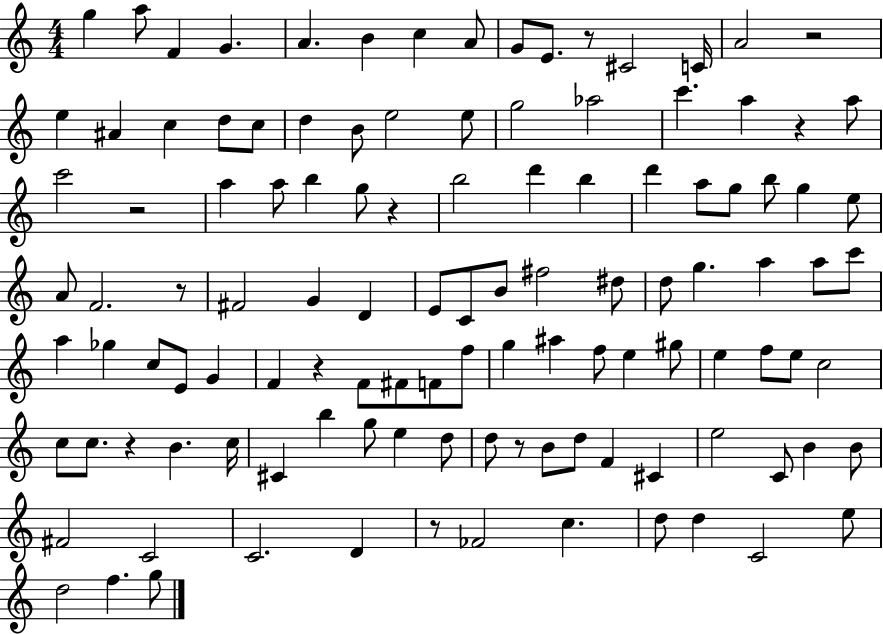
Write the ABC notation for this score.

X:1
T:
M:4/4
L:1/8
K:C
g2 a F2 G3 | A3 B2 c2 A | G E3/2 z ^C4 =C/2 | A4 z4 |
e2 ^A2 c2 d c | d2 B e4 e | g4 _a4 | c'3 a2 z2 a |
c'4 z4 | a2 a b2 g z2 | b4 d'2 b2 | d'2 a g b g2 e |
A F6 z | ^F4 G2 D2 | E C B ^f4 ^d | d g3 a2 a c' |
a2 _g2 c E =G2 | F2 z2 F ^F =F =f | g2 ^a2 f e2 ^g | e2 f e c4 |
c c3/2 z2 B3 c/2 | ^C2 b2 g e2 d | d z B d F2 ^C2 | e4 C B2 B |
^F4 C4 | C6 D2 | z _F4 c3 | d d2 C4 e |
d4 f3 g |]